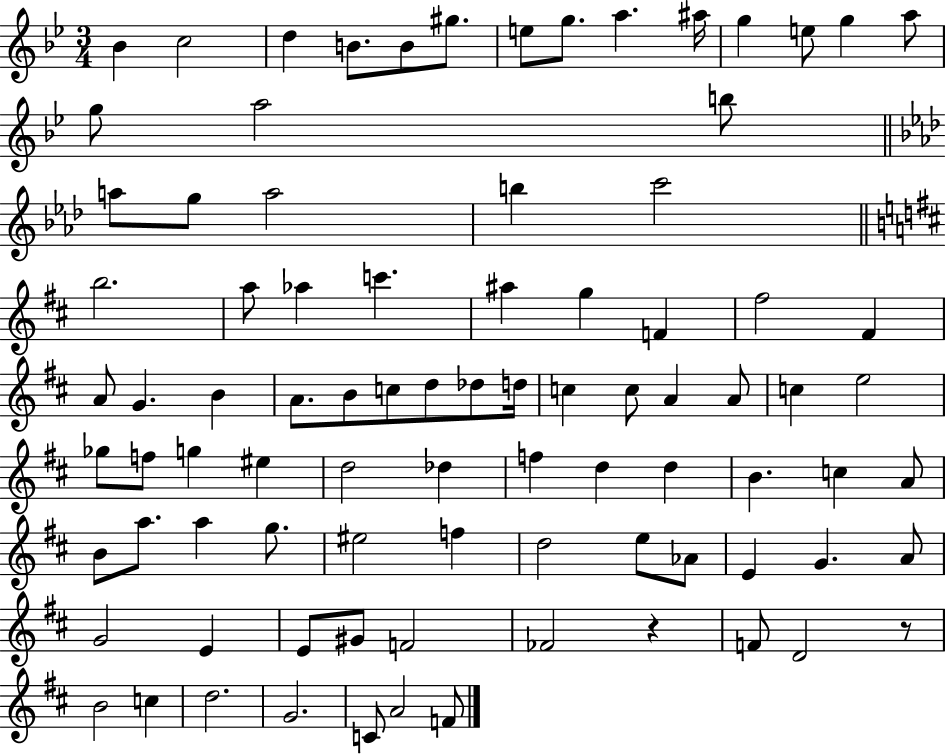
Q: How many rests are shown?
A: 2